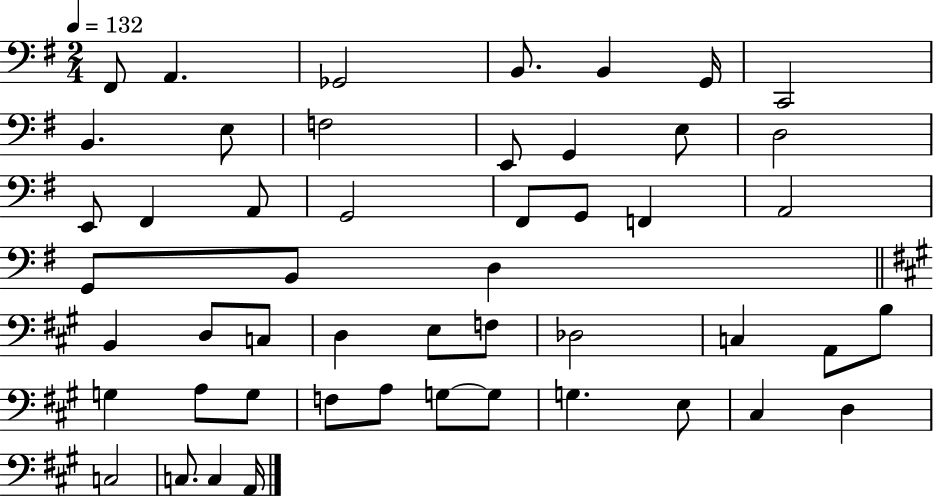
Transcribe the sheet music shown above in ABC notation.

X:1
T:
M:2/4
L:1/8
Q:1/4=132
K:G clef=bass
F,, A,,3 | _G,,4 | B,,3/2 B,,2 G,,/2 | C,,4 |
B,,3 E, | =F,4 | E,, G,,2 E, | D,4 |
E,, F,,2 A,, | G,,4 | F,, G,, =F,,2 | A,,4 |
G,, B,, D,2 ||
K:A clef=bass
B,,2 D, =C, | D,2 E, =F, | _D,4 | =C,2 A,, B, |
=G,2 A, =G, | =F, A, =G,- =G, | =G,3 E, | C,2 D,2 |
=C,4 | =C,3/2 =C,2 A,,/2 |]